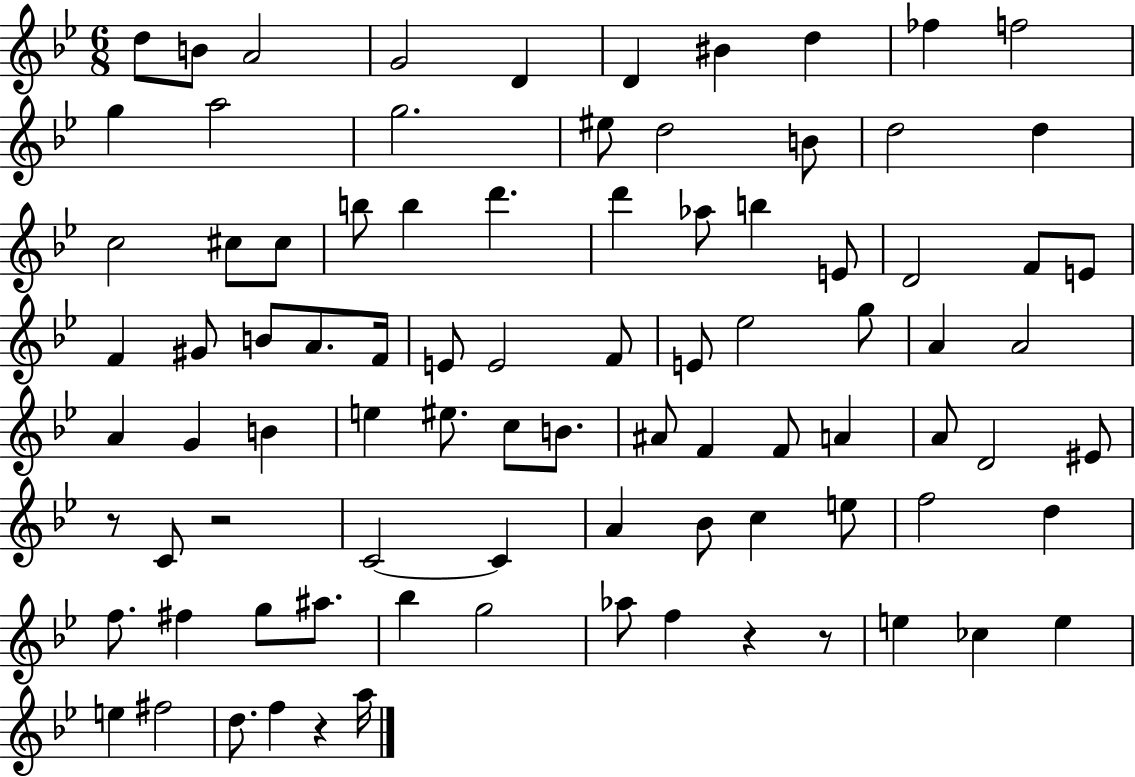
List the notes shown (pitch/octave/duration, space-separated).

D5/e B4/e A4/h G4/h D4/q D4/q B#4/q D5/q Fb5/q F5/h G5/q A5/h G5/h. E#5/e D5/h B4/e D5/h D5/q C5/h C#5/e C#5/e B5/e B5/q D6/q. D6/q Ab5/e B5/q E4/e D4/h F4/e E4/e F4/q G#4/e B4/e A4/e. F4/s E4/e E4/h F4/e E4/e Eb5/h G5/e A4/q A4/h A4/q G4/q B4/q E5/q E#5/e. C5/e B4/e. A#4/e F4/q F4/e A4/q A4/e D4/h E#4/e R/e C4/e R/h C4/h C4/q A4/q Bb4/e C5/q E5/e F5/h D5/q F5/e. F#5/q G5/e A#5/e. Bb5/q G5/h Ab5/e F5/q R/q R/e E5/q Cb5/q E5/q E5/q F#5/h D5/e. F5/q R/q A5/s